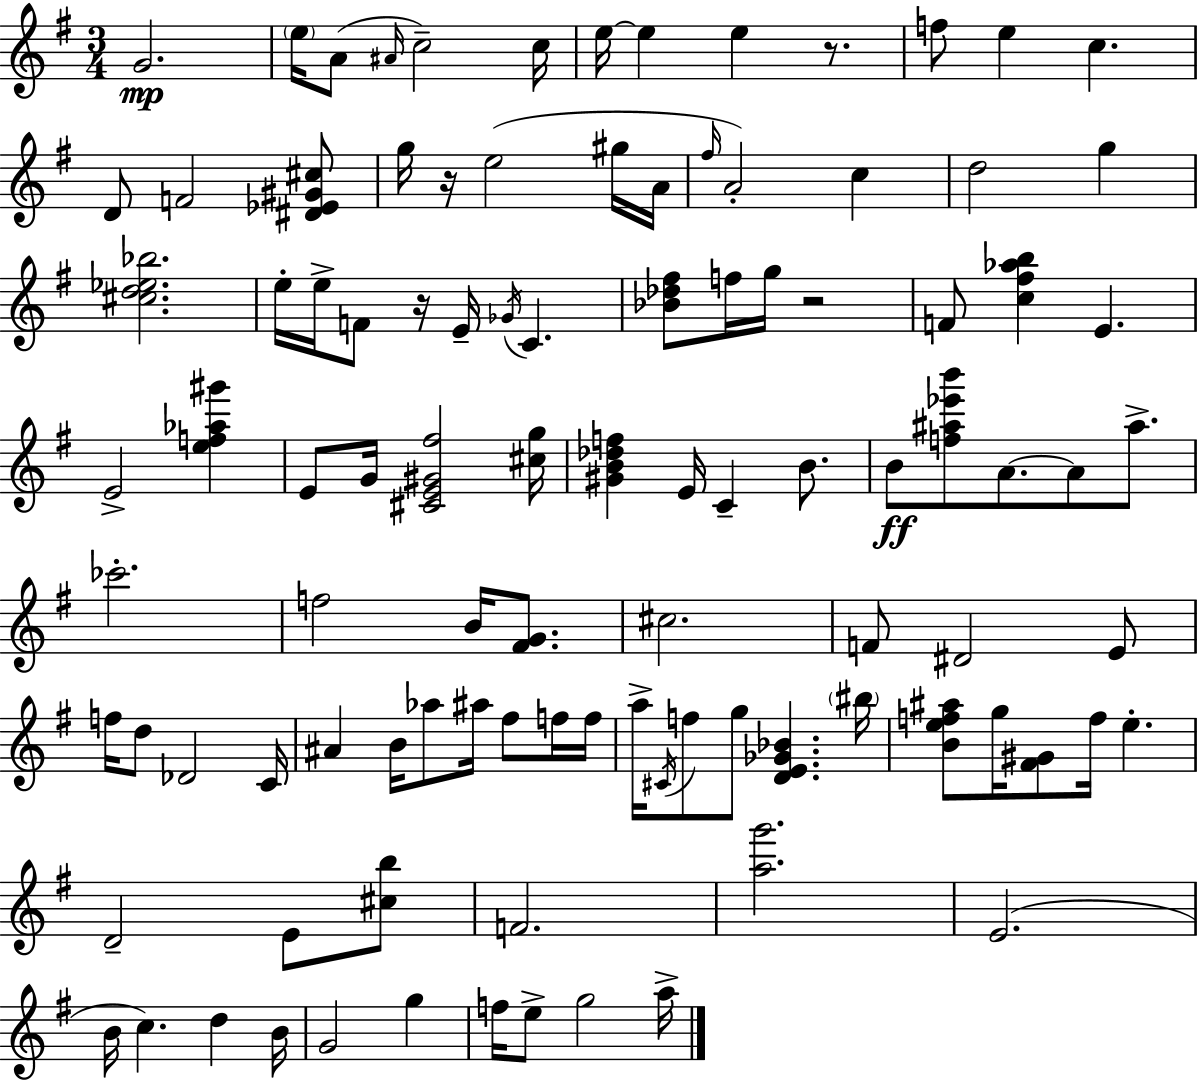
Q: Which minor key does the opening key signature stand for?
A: E minor